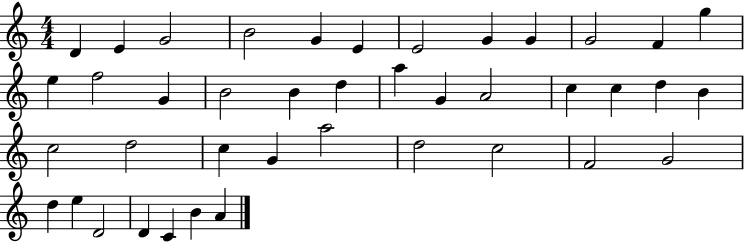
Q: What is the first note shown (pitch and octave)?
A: D4